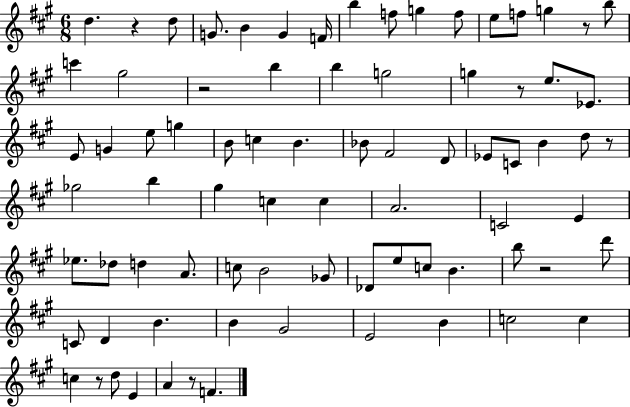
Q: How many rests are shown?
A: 8